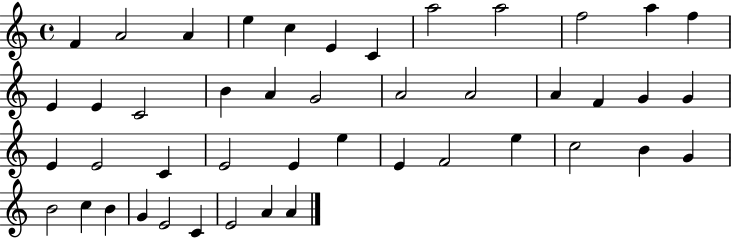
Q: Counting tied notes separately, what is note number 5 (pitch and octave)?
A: C5